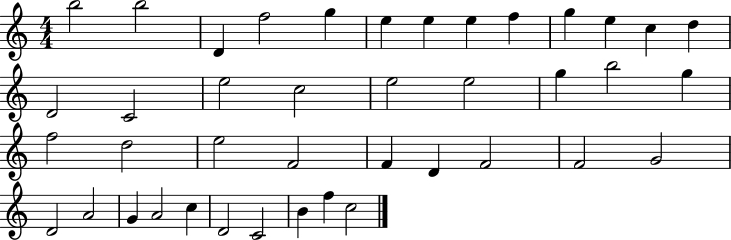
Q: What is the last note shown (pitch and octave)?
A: C5